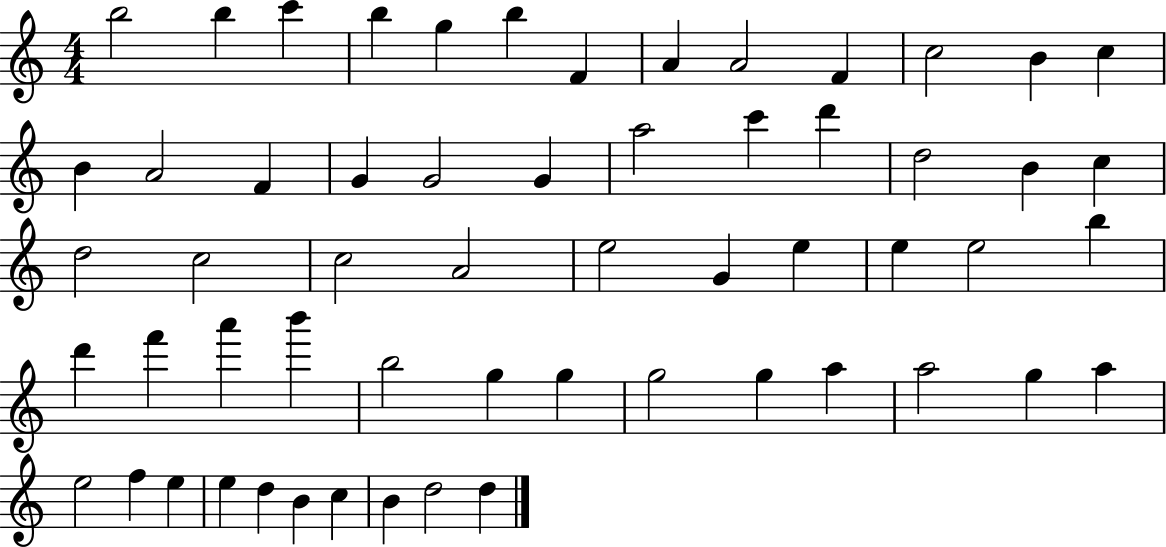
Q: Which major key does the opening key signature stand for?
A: C major